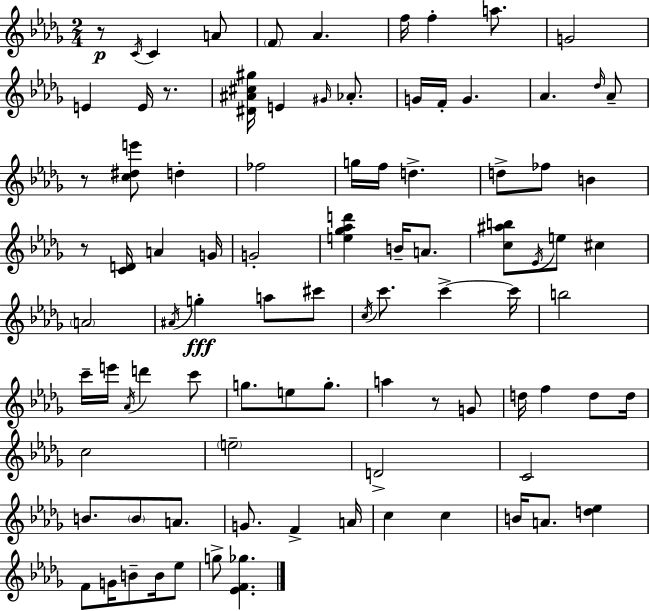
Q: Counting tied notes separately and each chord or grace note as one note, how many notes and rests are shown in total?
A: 92